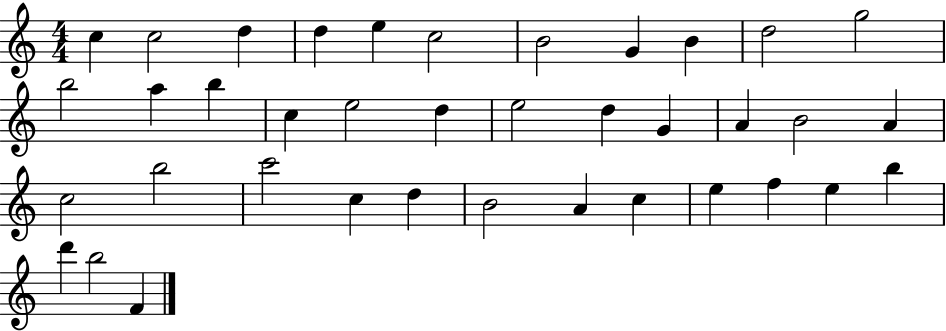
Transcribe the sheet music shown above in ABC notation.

X:1
T:
M:4/4
L:1/8
K:C
c2 c4 d2 | d2 e2 c4 | B4 G2 B2 | d4 g4 |
b4 a2 b2 | c2 e4 d2 | e4 d2 G2 | A2 B4 A2 |
c4 b4 | c'4 c2 d2 | B4 A2 c2 | e2 f2 e2 b2 |
d'2 b4 F2 |]